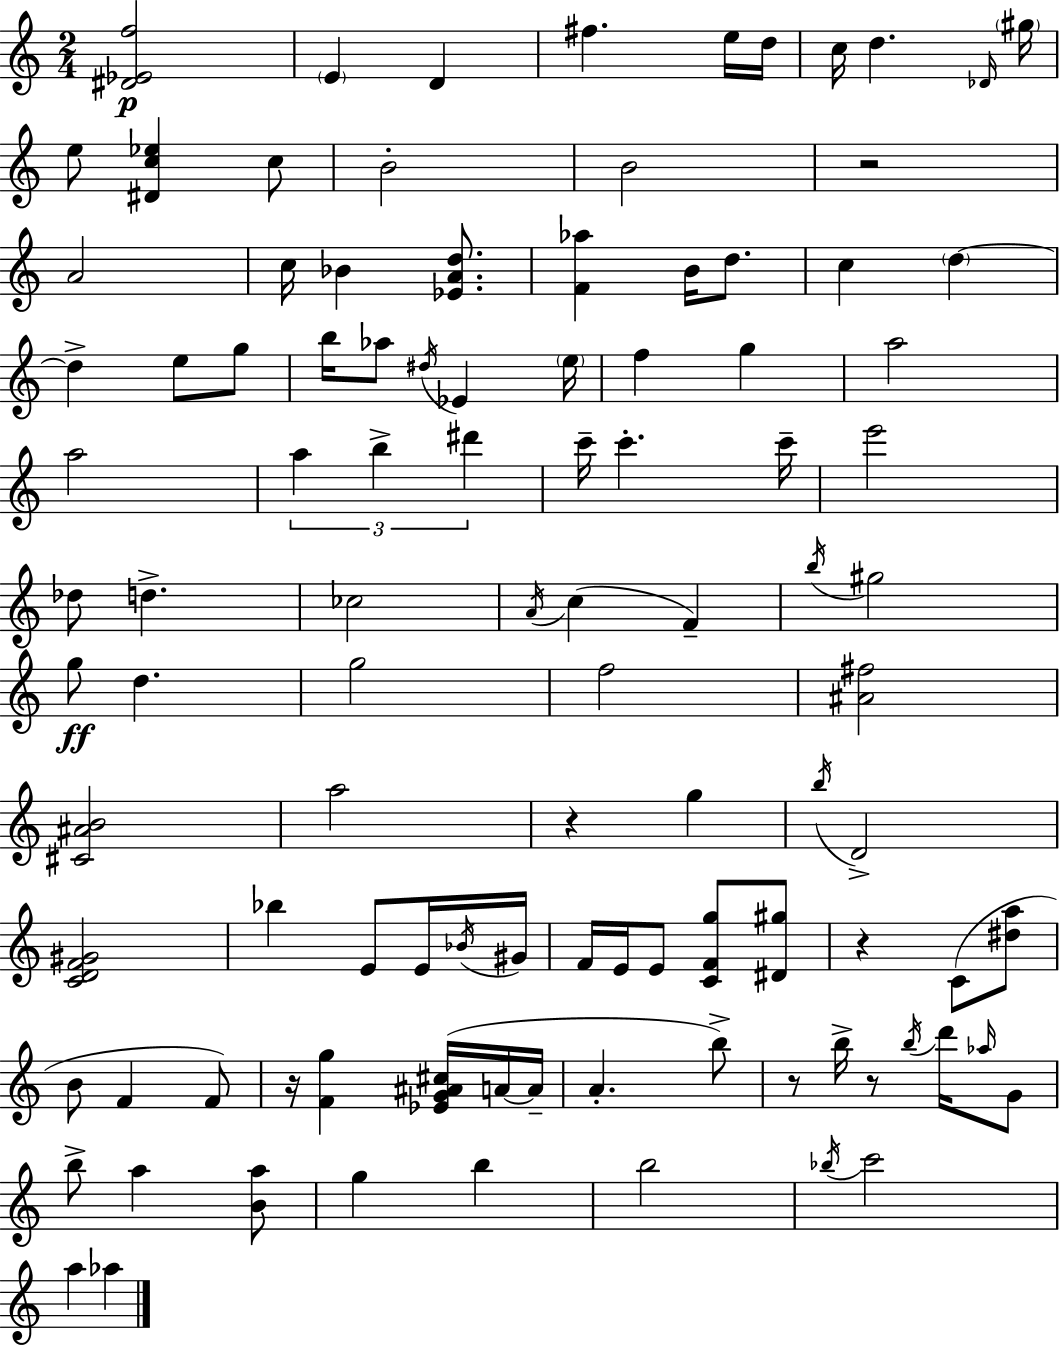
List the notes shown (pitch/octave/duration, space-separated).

[D#4,Eb4,F5]/h E4/q D4/q F#5/q. E5/s D5/s C5/s D5/q. {Db4/s} G#5/s E5/e [D#4,C5,Eb5]/q C5/e B4/h B4/h R/h A4/h C5/s Bb4/q [Eb4,A4,D5]/e. [F4,Ab5]/q B4/s D5/e. C5/q D5/q D5/q E5/e G5/e B5/s Ab5/e {D#5/s} Eb4/q E5/s F5/q G5/q A5/h A5/h 3(A5/q B5/q D#6/q) C6/s C6/q. C6/s E6/h Db5/e D5/q. Cb5/h {A4/s} C5/q F4/q {B5/s} G#5/h G5/e D5/q. G5/h F5/h [A#4,F#5]/h [C#4,A#4,B4]/h A5/h R/q G5/q {B5/s} D4/h [C4,D4,F4,G#4]/h Bb5/q E4/e E4/s {Bb4/s} G#4/s F4/s E4/s E4/e [C4,F4,G5]/e [D#4,G#5]/e R/q C4/e [D#5,A5]/e B4/e F4/q F4/e R/s [F4,G5]/q [Eb4,G4,A#4,C#5]/s A4/s A4/s A4/q. B5/e R/e B5/s R/e {B5/s} D6/s {Ab5/s} G4/e B5/e A5/q [B4,A5]/e G5/q B5/q B5/h {Bb5/s} C6/h A5/q Ab5/q